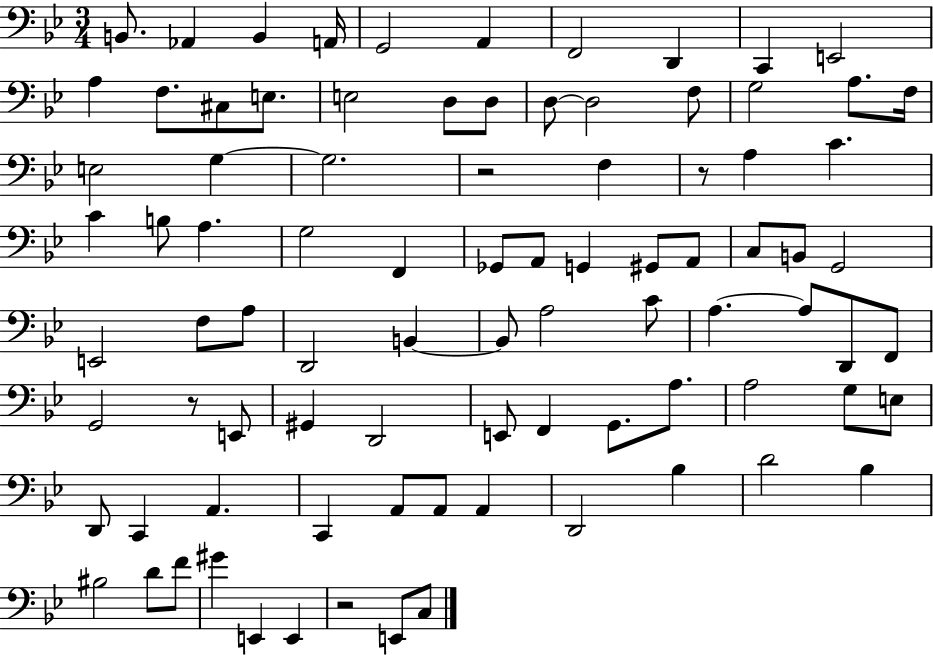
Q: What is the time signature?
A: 3/4